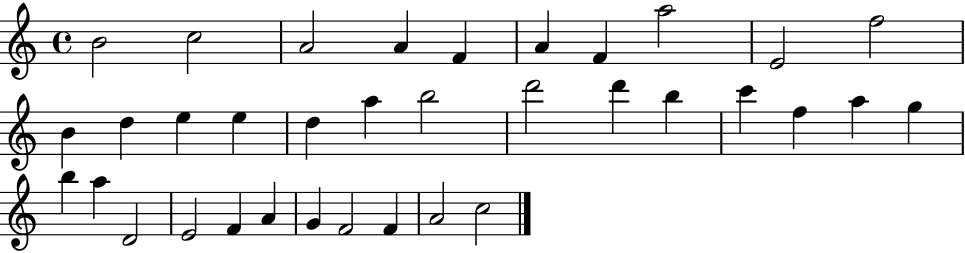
{
  \clef treble
  \time 4/4
  \defaultTimeSignature
  \key c \major
  b'2 c''2 | a'2 a'4 f'4 | a'4 f'4 a''2 | e'2 f''2 | \break b'4 d''4 e''4 e''4 | d''4 a''4 b''2 | d'''2 d'''4 b''4 | c'''4 f''4 a''4 g''4 | \break b''4 a''4 d'2 | e'2 f'4 a'4 | g'4 f'2 f'4 | a'2 c''2 | \break \bar "|."
}